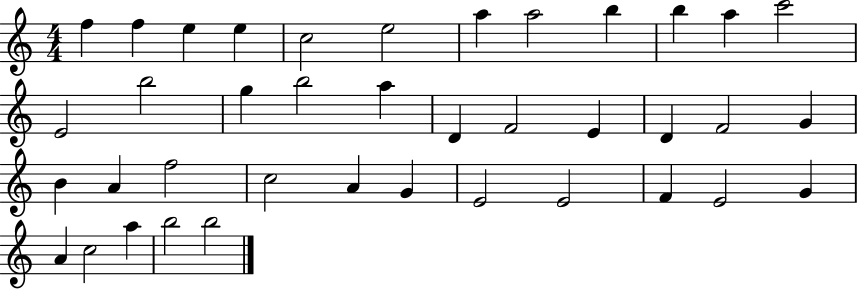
X:1
T:
M:4/4
L:1/8
K:C
f2 f2 e2 e2 | c4 e4 | a2 a4 b2 | b2 a2 c'4 |
E4 b4 | g2 b4 a2 | D2 F4 E2 | D2 F4 G2 |
B2 A2 f4 | c4 A2 G2 | E4 E4 | F2 E4 G2 |
A2 c4 a2 | b4 b4 |]